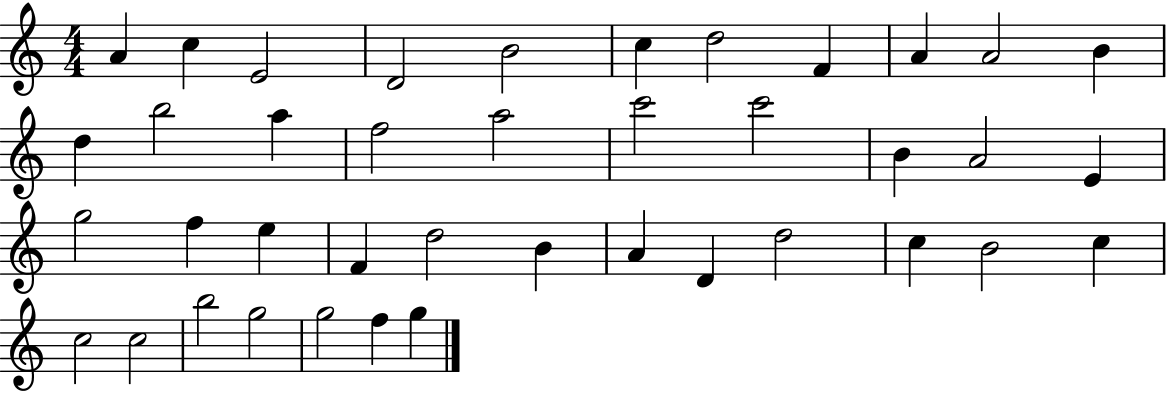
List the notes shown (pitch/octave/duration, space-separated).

A4/q C5/q E4/h D4/h B4/h C5/q D5/h F4/q A4/q A4/h B4/q D5/q B5/h A5/q F5/h A5/h C6/h C6/h B4/q A4/h E4/q G5/h F5/q E5/q F4/q D5/h B4/q A4/q D4/q D5/h C5/q B4/h C5/q C5/h C5/h B5/h G5/h G5/h F5/q G5/q